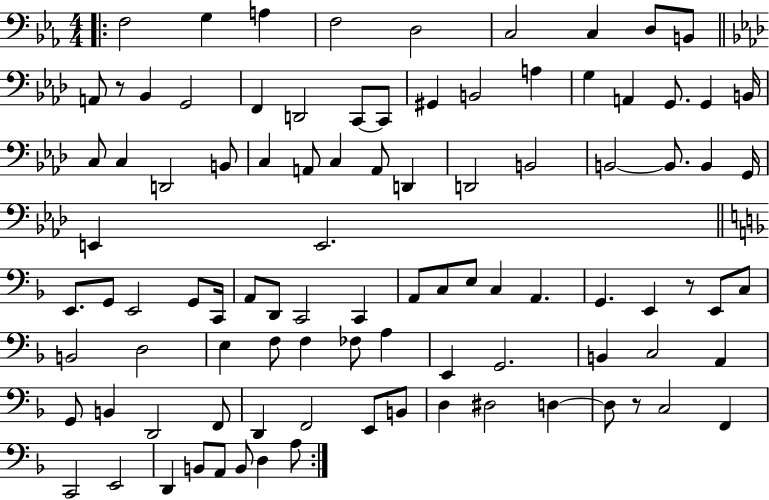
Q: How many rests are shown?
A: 3